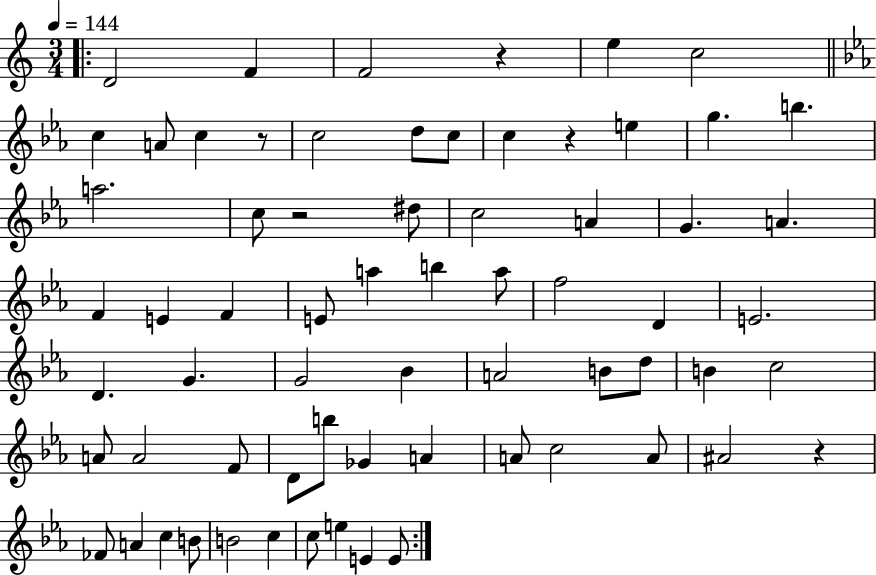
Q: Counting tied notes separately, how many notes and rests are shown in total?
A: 67